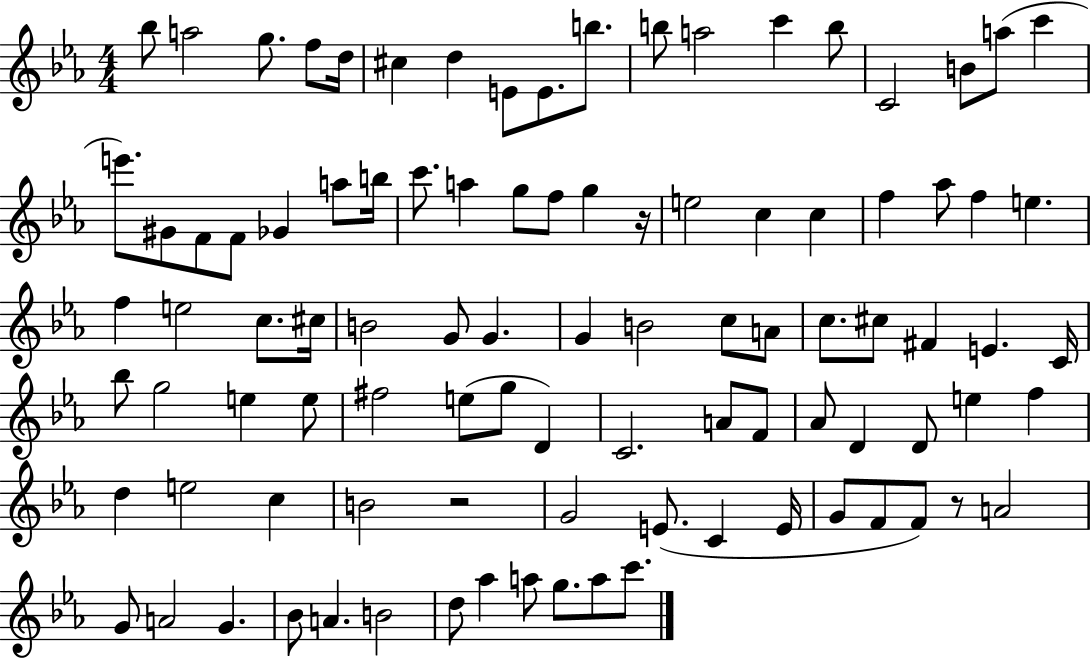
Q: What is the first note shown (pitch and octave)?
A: Bb5